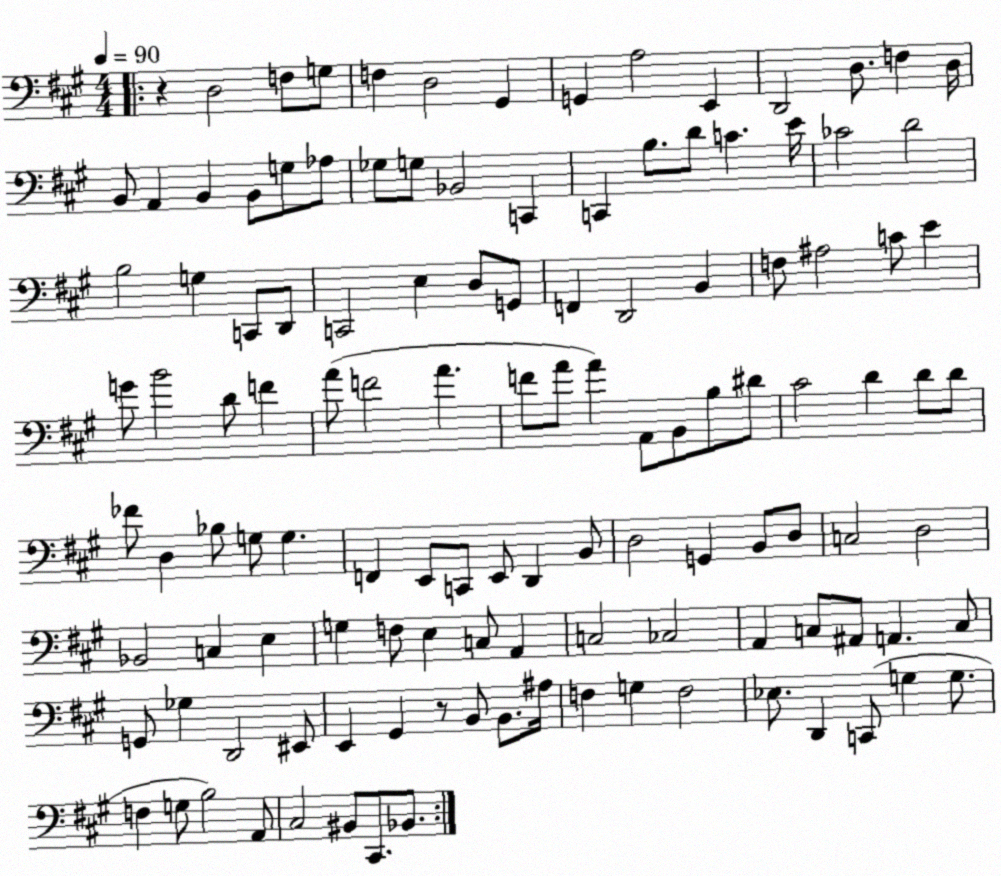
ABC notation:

X:1
T:
M:4/4
L:1/8
Q:1/4=90
K:A clef=bass
|: z2 D,4 =F, =G, | =F,2 D,4 G,,2 | =G,,2 A,4 E,,2 | D,,4 D,3/2 =F,2 D,/2 |
B,, A,,2 B,,2 B,, =G, _A, | _G, =G, _B,,4 =C,,2 | =C,,2 B,3/2 D =C3 E/2 | _C4 D4 |
B,4 =G,2 =C,, D,, | =C,,4 E,2 D, =G,, | =F,,2 D,,4 B,,2 | =F, ^A,4 =C E2 |
=G B4 D =F2 | (A =F4 A3 | =F A A2) A,, B,, B, ^D | C4 D2 D D |
_F D,2 _B, =G, =G,3 | =F,,2 E,, =C,, E,, D,,2 B,, | D,4 =G,,2 B,, D, | =C,4 D,4 |
_B,,4 =C,2 E,2 | =G,2 =F, E,2 =C, A,,2 | =C,4 _C,4 | A,,2 =C, ^A,, =A,,3 =C, |
=G,, _G,2 D,,4 ^E,, | E,,2 G,,2 z B,, B,,3/2 ^A,/2 | =F,2 =G,2 =F,4 | _E,3/2 D,,2 (=C,, =G,2 =G,3/2 |
=F,2 =G, B,4) A,, | C,4 ^B,, C,,3/2 _B,,3/2 :|